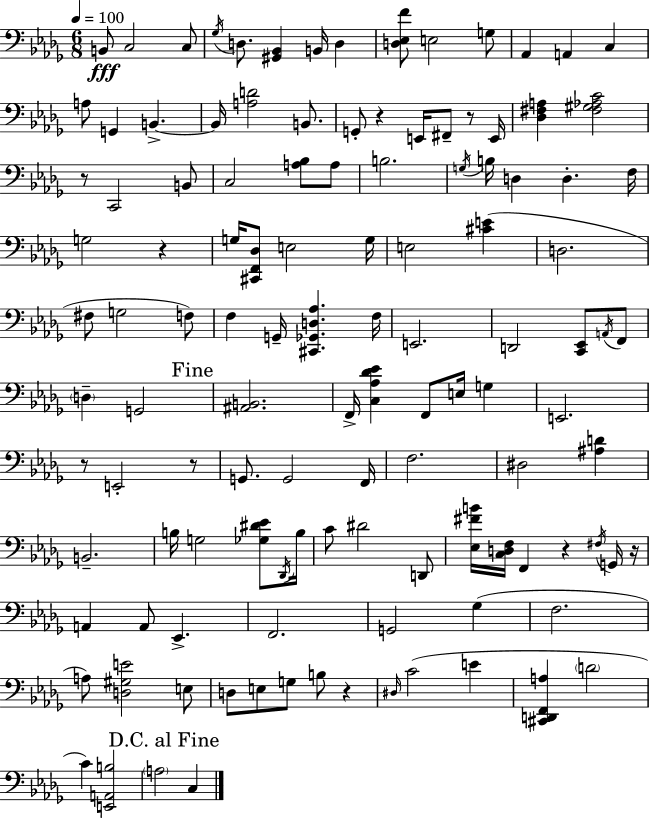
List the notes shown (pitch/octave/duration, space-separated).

B2/e C3/h C3/e {Gb3/s} D3/e. [G#2,Bb2]/q B2/s D3/q [D3,Eb3,F4]/e E3/h G3/e Ab2/q A2/q C3/q A3/e G2/q B2/q. B2/s [A3,D4]/h B2/e. G2/e R/q E2/s F#2/e R/e E2/s [Db3,F#3,A3]/q [F#3,G#3,Ab3,C4]/h R/e C2/h B2/e C3/h [A3,Bb3]/e A3/e B3/h. {G3/s} B3/s D3/q D3/q. F3/s G3/h R/q G3/s [C#2,F2,Db3]/e E3/h G3/s E3/h [C#4,E4]/q D3/h. F#3/e G3/h F3/e F3/q G2/s [C#2,Gb2,D3,Ab3]/q. F3/s E2/h. D2/h [C2,Eb2]/e {A2/s} F2/e D3/q G2/h [A#2,B2]/h. F2/s [C3,Ab3,Db4,Eb4]/q F2/e E3/s G3/q E2/h. R/e E2/h R/e G2/e. G2/h F2/s F3/h. D#3/h [A#3,D4]/q B2/h. B3/s G3/h [Gb3,D#4,Eb4]/e {Db2/s} B3/s C4/e D#4/h D2/e [Eb3,F#4,B4]/s [C3,D3,F3]/s F2/q R/q {F#3/s} G2/s R/s A2/q A2/e Eb2/q. F2/h. G2/h Gb3/q F3/h. A3/e [D3,G#3,E4]/h E3/e D3/e E3/e G3/e B3/e R/q {D#3/s} C4/h E4/q [C#2,D2,F2,A3]/q D4/h C4/q [E2,A2,B3]/h A3/h C3/q